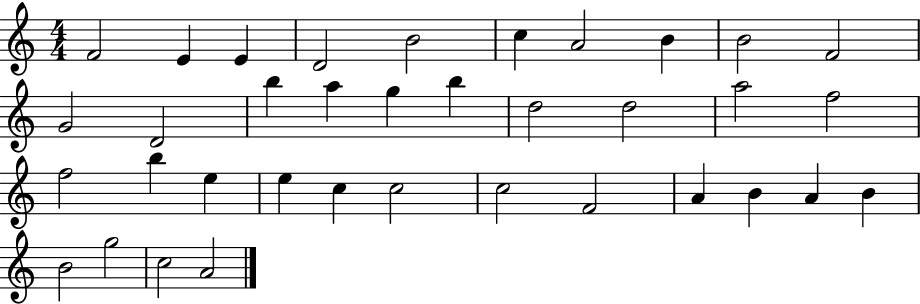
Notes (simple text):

F4/h E4/q E4/q D4/h B4/h C5/q A4/h B4/q B4/h F4/h G4/h D4/h B5/q A5/q G5/q B5/q D5/h D5/h A5/h F5/h F5/h B5/q E5/q E5/q C5/q C5/h C5/h F4/h A4/q B4/q A4/q B4/q B4/h G5/h C5/h A4/h